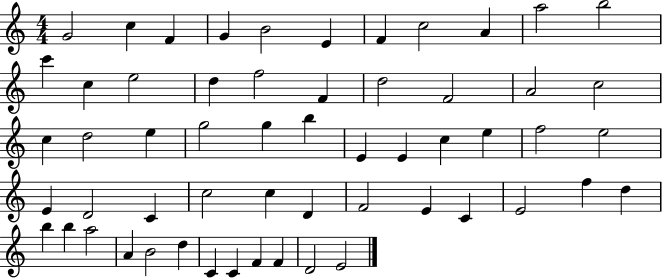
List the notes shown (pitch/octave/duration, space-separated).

G4/h C5/q F4/q G4/q B4/h E4/q F4/q C5/h A4/q A5/h B5/h C6/q C5/q E5/h D5/q F5/h F4/q D5/h F4/h A4/h C5/h C5/q D5/h E5/q G5/h G5/q B5/q E4/q E4/q C5/q E5/q F5/h E5/h E4/q D4/h C4/q C5/h C5/q D4/q F4/h E4/q C4/q E4/h F5/q D5/q B5/q B5/q A5/h A4/q B4/h D5/q C4/q C4/q F4/q F4/q D4/h E4/h